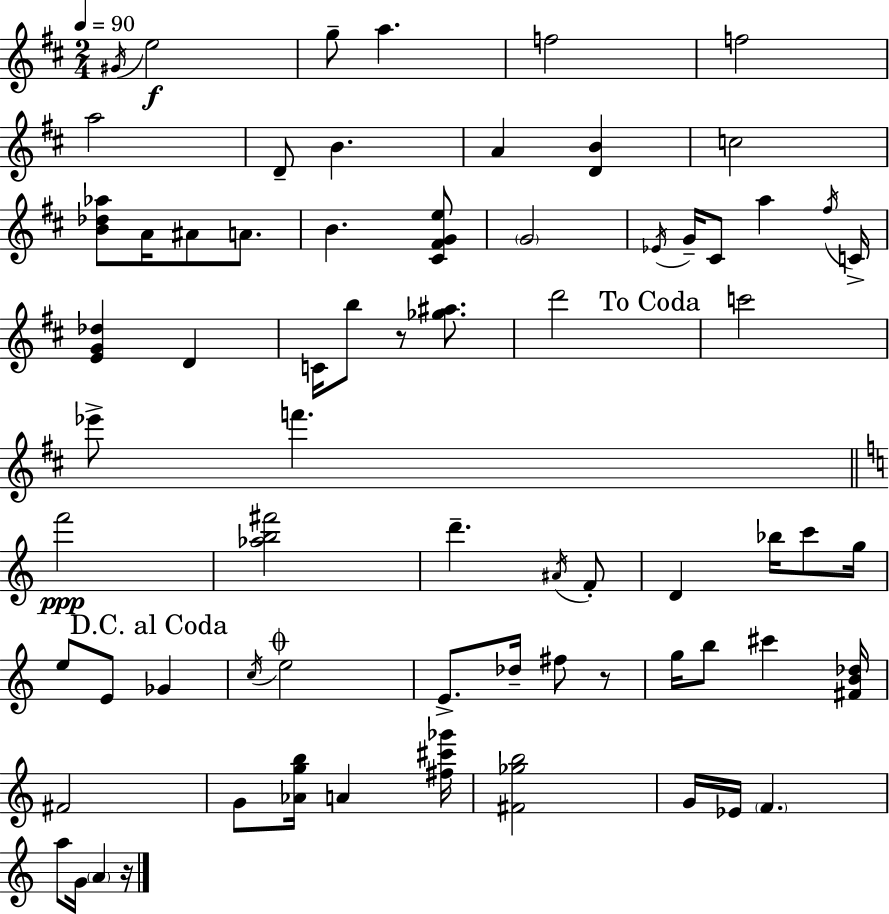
{
  \clef treble
  \numericTimeSignature
  \time 2/4
  \key d \major
  \tempo 4 = 90
  \acciaccatura { gis'16 }\f e''2 | g''8-- a''4. | f''2 | f''2 | \break a''2 | d'8-- b'4. | a'4 <d' b'>4 | c''2 | \break <b' des'' aes''>8 a'16 ais'8 a'8. | b'4. <cis' fis' g' e''>8 | \parenthesize g'2 | \acciaccatura { ees'16 } g'16-- cis'8 a''4 \acciaccatura { fis''16 } c'16-> | \break <e' g' des''>4 d'4 | c'16 b''8 r8 <ges'' ais''>8. | d'''2 | \once \override Score.RehearsalMark.break-visibility = #begin-of-line-invisible \once \override Score.RehearsalMark.self-alignment-X = #RIGHT \mark "To Coda" c'''2 | \break ees'''8-> f'''4. | \bar "||" \break \key c \major f'''2\ppp | <aes'' b'' fis'''>2 | d'''4.-- \acciaccatura { ais'16 } f'8-. | d'4 bes''16 c'''8 g''16 | \break e''8 e'8 ges'4 | \once \override Score.RehearsalMark.break-visibility = #begin-of-line-invisible \once \override Score.RehearsalMark.self-alignment-X = #RIGHT \mark "D.C. al Coda" \acciaccatura { c''16 } <>^\markup { \musicglyph "scripts.coda" } e''2 | e'8.-> des''16-- fis''8 r8 | g''16 b''8 cis'''4 <fis' b' des''>16 | \break fis'2 | g'8 <aes' g'' b''>16 a'4 <fis'' cis''' ges'''>16 | <fis' ges'' b''>2 | g'16 ees'16 \parenthesize f'4. | \break a''8 g'16 \parenthesize a'4 r16 | \bar "|."
}